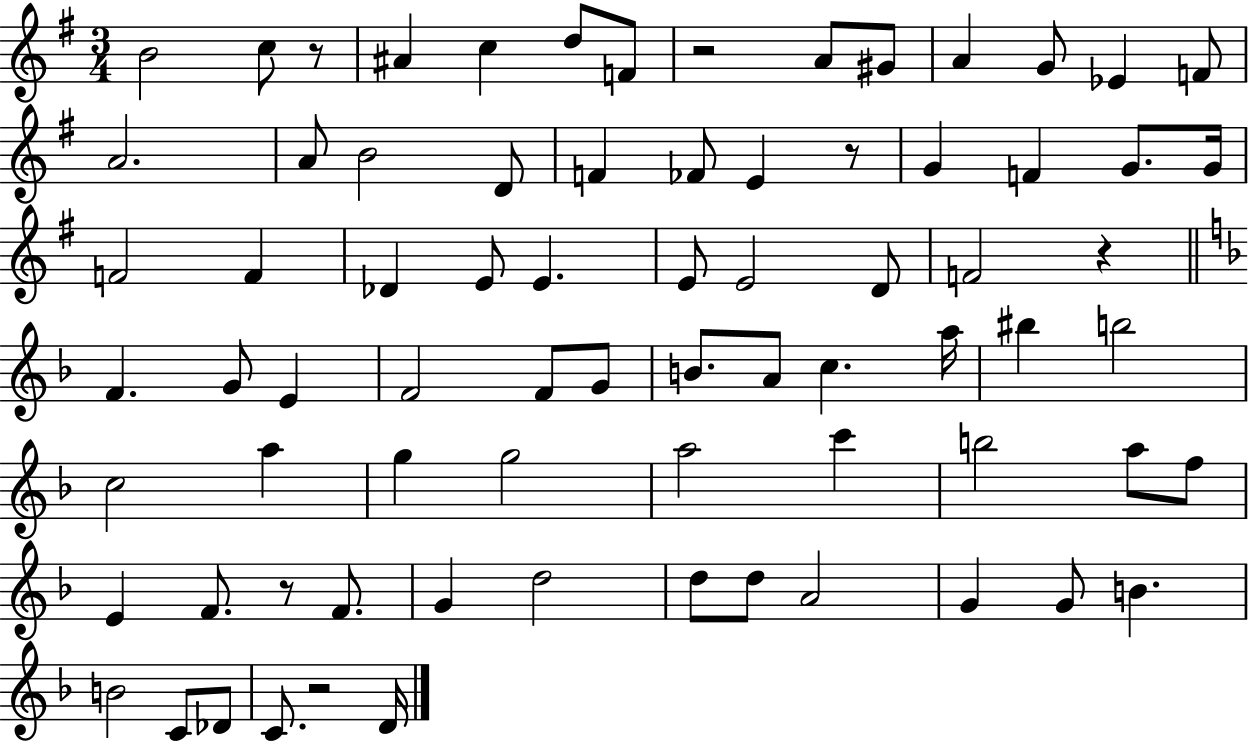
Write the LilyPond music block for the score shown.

{
  \clef treble
  \numericTimeSignature
  \time 3/4
  \key g \major
  b'2 c''8 r8 | ais'4 c''4 d''8 f'8 | r2 a'8 gis'8 | a'4 g'8 ees'4 f'8 | \break a'2. | a'8 b'2 d'8 | f'4 fes'8 e'4 r8 | g'4 f'4 g'8. g'16 | \break f'2 f'4 | des'4 e'8 e'4. | e'8 e'2 d'8 | f'2 r4 | \break \bar "||" \break \key d \minor f'4. g'8 e'4 | f'2 f'8 g'8 | b'8. a'8 c''4. a''16 | bis''4 b''2 | \break c''2 a''4 | g''4 g''2 | a''2 c'''4 | b''2 a''8 f''8 | \break e'4 f'8. r8 f'8. | g'4 d''2 | d''8 d''8 a'2 | g'4 g'8 b'4. | \break b'2 c'8 des'8 | c'8. r2 d'16 | \bar "|."
}